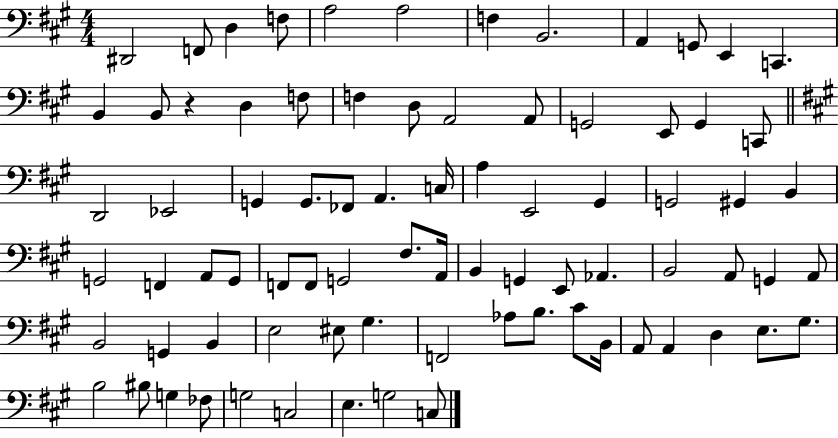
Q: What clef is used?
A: bass